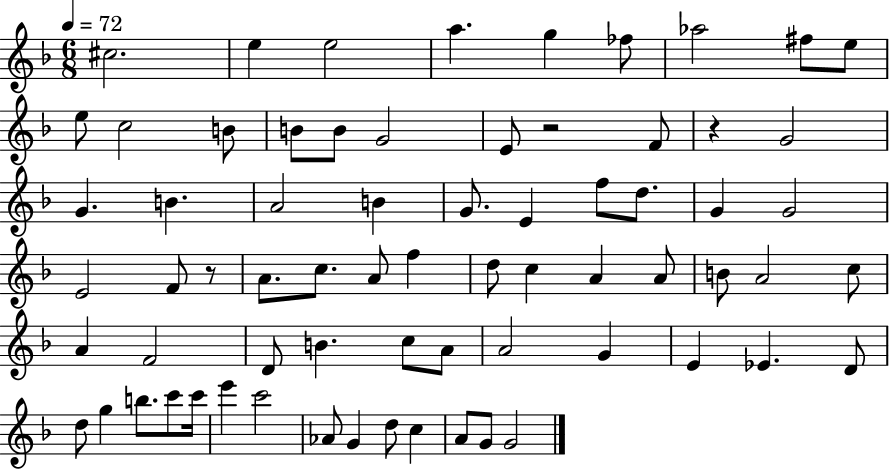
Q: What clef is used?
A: treble